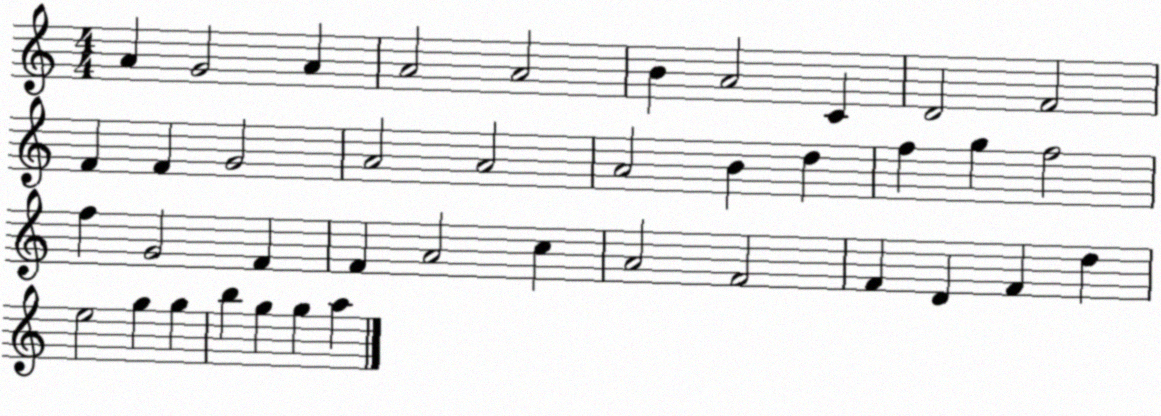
X:1
T:
M:4/4
L:1/8
K:C
A2 G4 A2 | A4 A4 | B2 A4 C2 | D4 F4 |
F2 F2 G4 | A4 A4 | A4 B2 d2 | f2 g2 f4 |
f2 G4 F2 | F2 A4 c2 | A4 F4 | F2 D2 F2 d2 |
e4 g2 g2 | b2 g2 g2 a2 |]